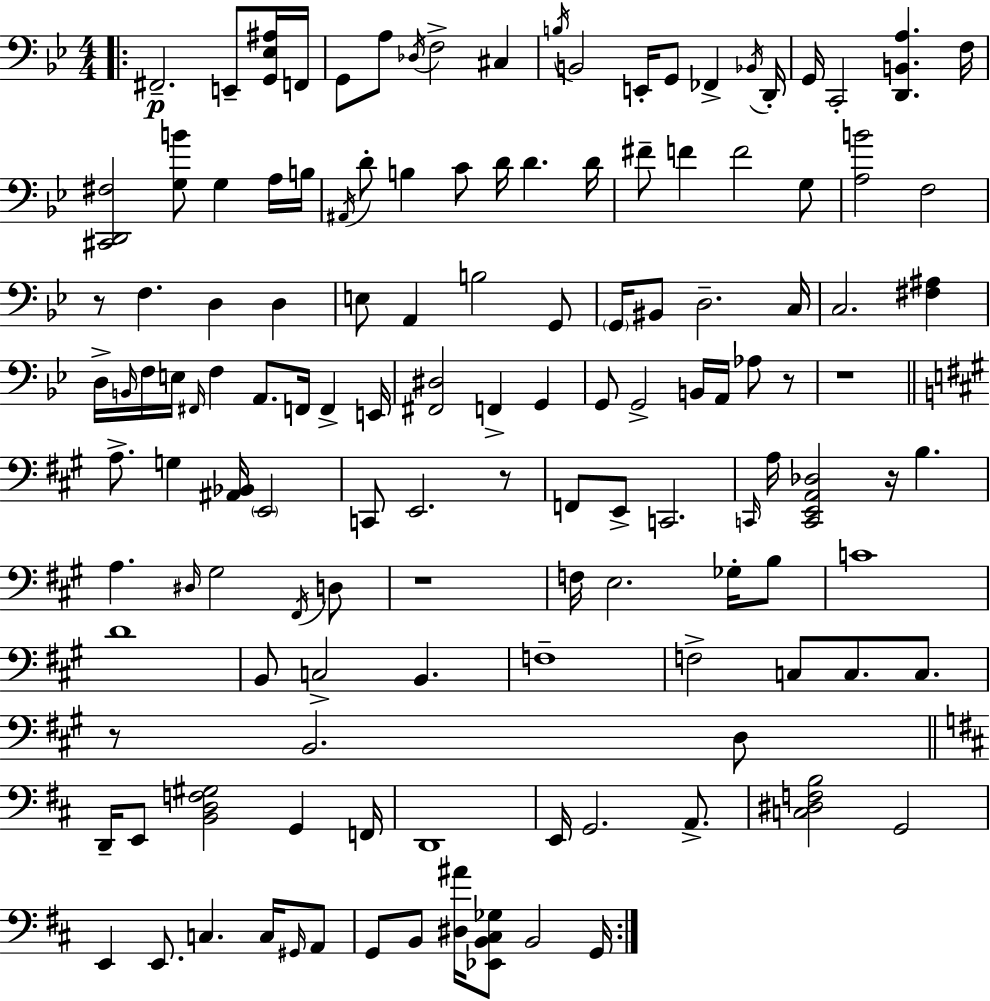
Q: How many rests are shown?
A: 7